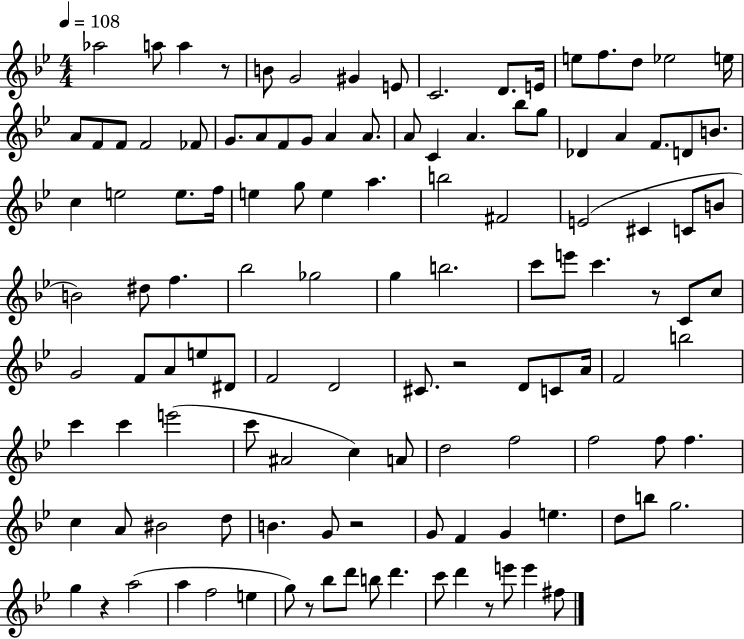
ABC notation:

X:1
T:
M:4/4
L:1/8
Q:1/4=108
K:Bb
_a4 =a =a2 z | =B G4 ^G2 =E | C6 D3/2 =E/2 | =e f3/2 d _e4 =e/2 |
A F F F4 _F | G3/2 A F G A2 A3/2 | A C2 A3 b g | _D2 A2 F3/2 =D =B3/2 |
c2 =e4 =e3/2 f/2 | =e2 g =e2 a3 | =b4 ^F4 | (=E4 ^C2 =C =B |
=B4) ^d f3 | b4 _g4 | g2 =b6 | c' =e' c'3 z C c |
G4 F A =e ^D | F4 D4 | ^C3/2 z4 D =C A/2 | F4 =b4 |
c'2 c'2 (=e'4 | c' ^A4 c2) =A | d4 f4 | f4 f f3 |
c2 A ^B4 d | =B3 G z4 | G F2 G2 =e3 | d =b g6 |
g2 z2 (a4 | a2 f4 =e2 | g) z b d' =b d'3 | c' d'2 z =e' =e'2 ^f |]